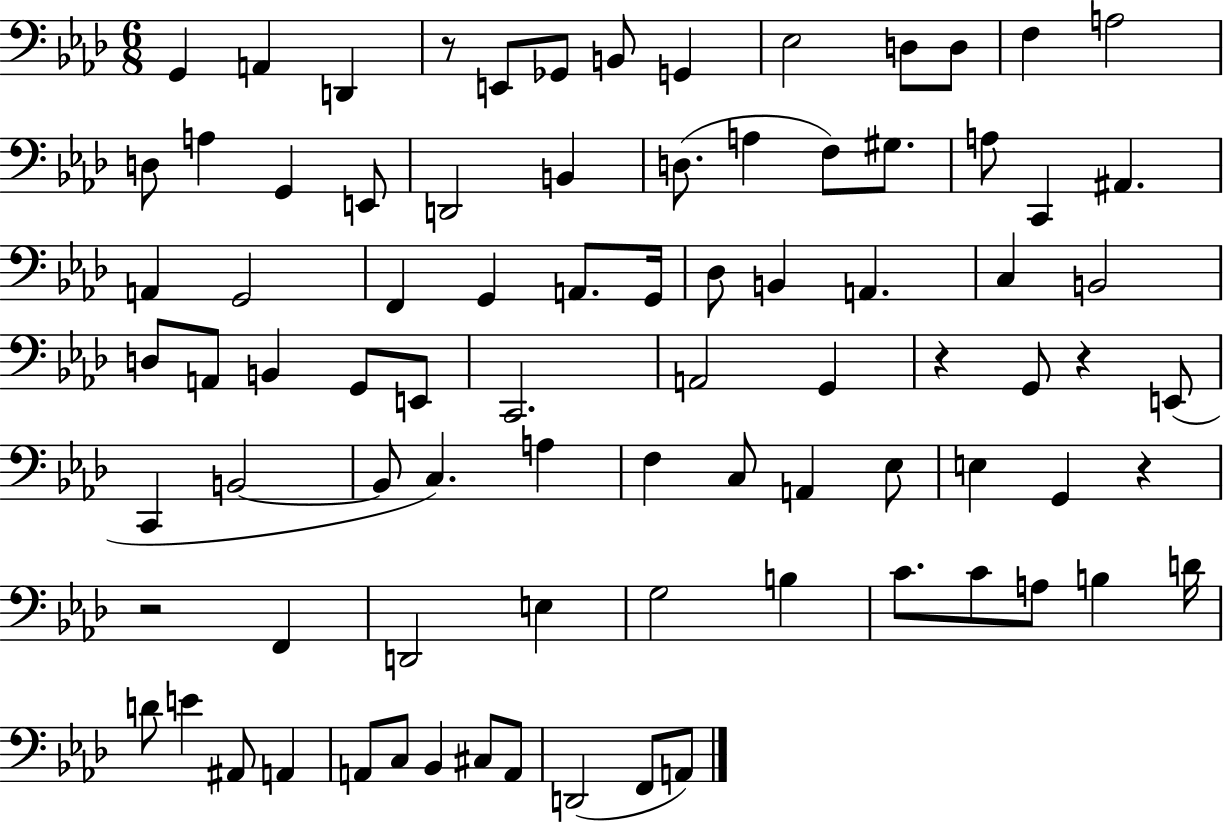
G2/q A2/q D2/q R/e E2/e Gb2/e B2/e G2/q Eb3/h D3/e D3/e F3/q A3/h D3/e A3/q G2/q E2/e D2/h B2/q D3/e. A3/q F3/e G#3/e. A3/e C2/q A#2/q. A2/q G2/h F2/q G2/q A2/e. G2/s Db3/e B2/q A2/q. C3/q B2/h D3/e A2/e B2/q G2/e E2/e C2/h. A2/h G2/q R/q G2/e R/q E2/e C2/q B2/h B2/e C3/q. A3/q F3/q C3/e A2/q Eb3/e E3/q G2/q R/q R/h F2/q D2/h E3/q G3/h B3/q C4/e. C4/e A3/e B3/q D4/s D4/e E4/q A#2/e A2/q A2/e C3/e Bb2/q C#3/e A2/e D2/h F2/e A2/e